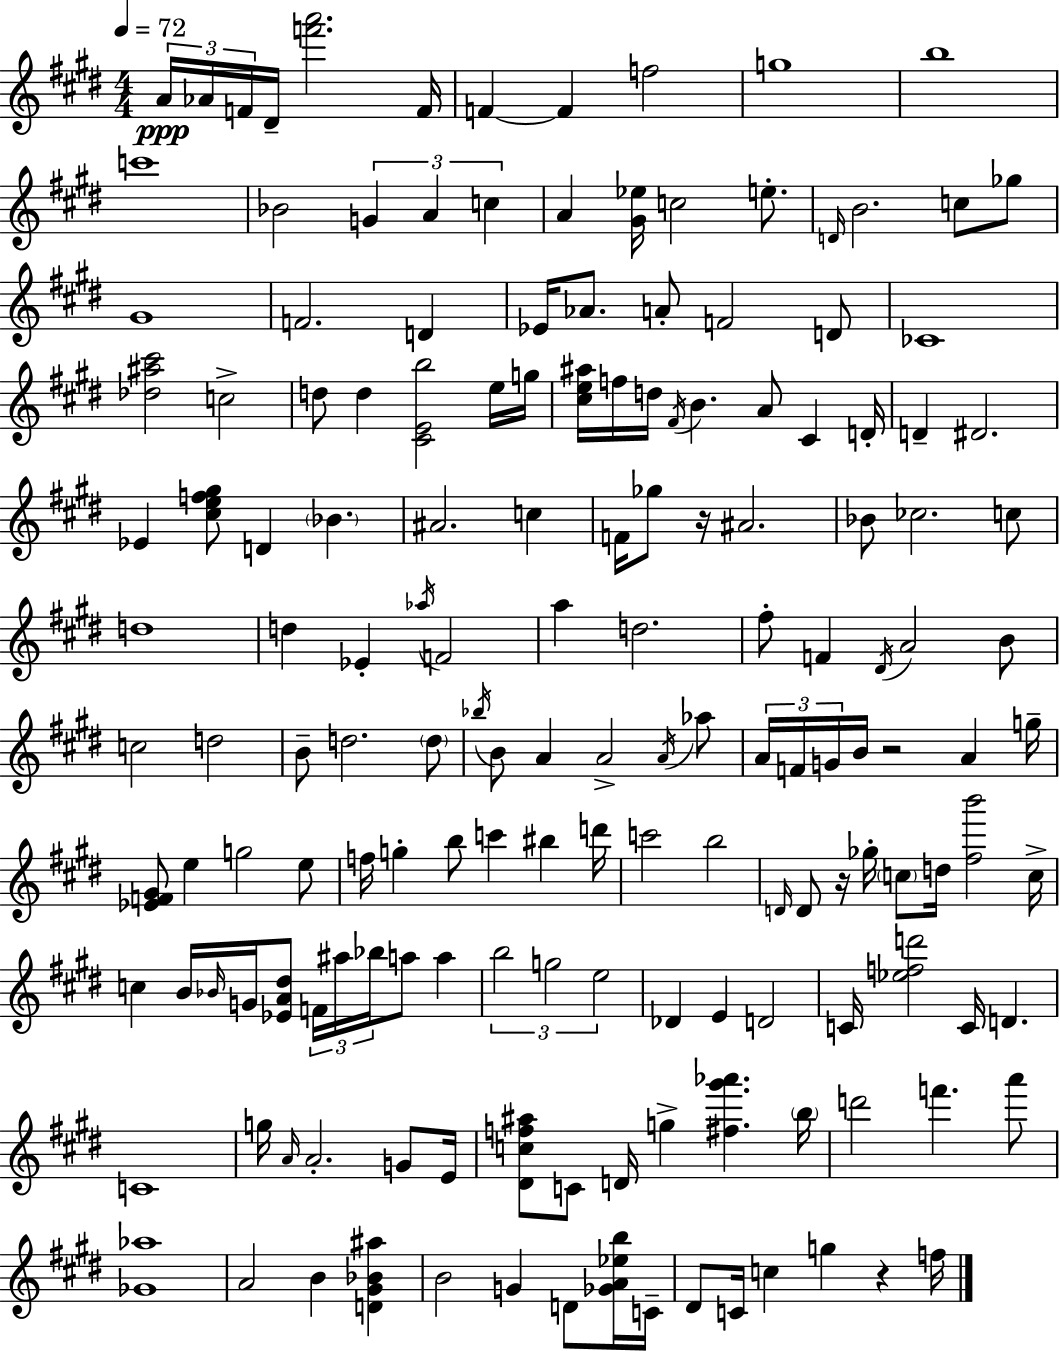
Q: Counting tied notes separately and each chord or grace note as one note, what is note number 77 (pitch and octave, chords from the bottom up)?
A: B4